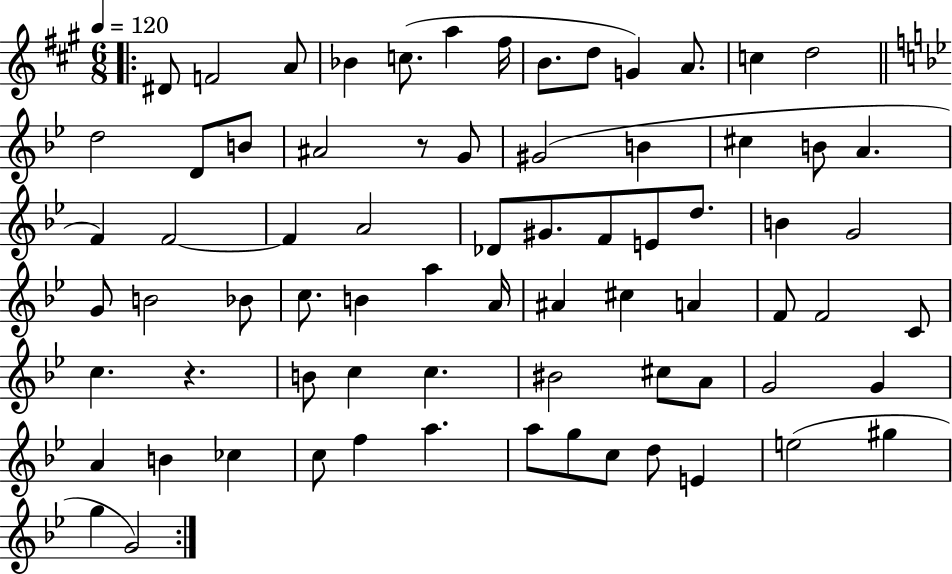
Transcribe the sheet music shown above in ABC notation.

X:1
T:
M:6/8
L:1/8
Q:1/4=120
K:A
|: ^D =F4 A | _B2 (=c3/2 a2 f/2 | B3/2 d =G2) A3/2 | =c2 d4 ||
K:Bb
d4 D =B | ^A4 z G | (^G4 =B2 | ^c2 =B A3 |
F2) F4- | F2 A4 | _D ^G3/2 F =E =d3/2 | =B2 G4 |
G =B4 _B | c3/2 =B2 a2 A/2 | ^A2 ^c2 =A2 | F F4 C |
c3 z3 | =B c2 c3 | ^B4 ^c A | G4 G2 |
A2 =B2 _c2 | c f2 a3 | a g c d =E2 | (=e4 ^g2 |
g2 G4) :|